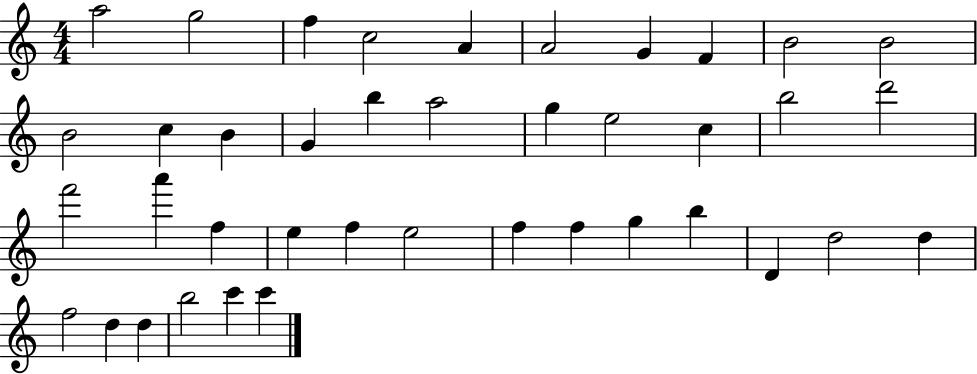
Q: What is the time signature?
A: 4/4